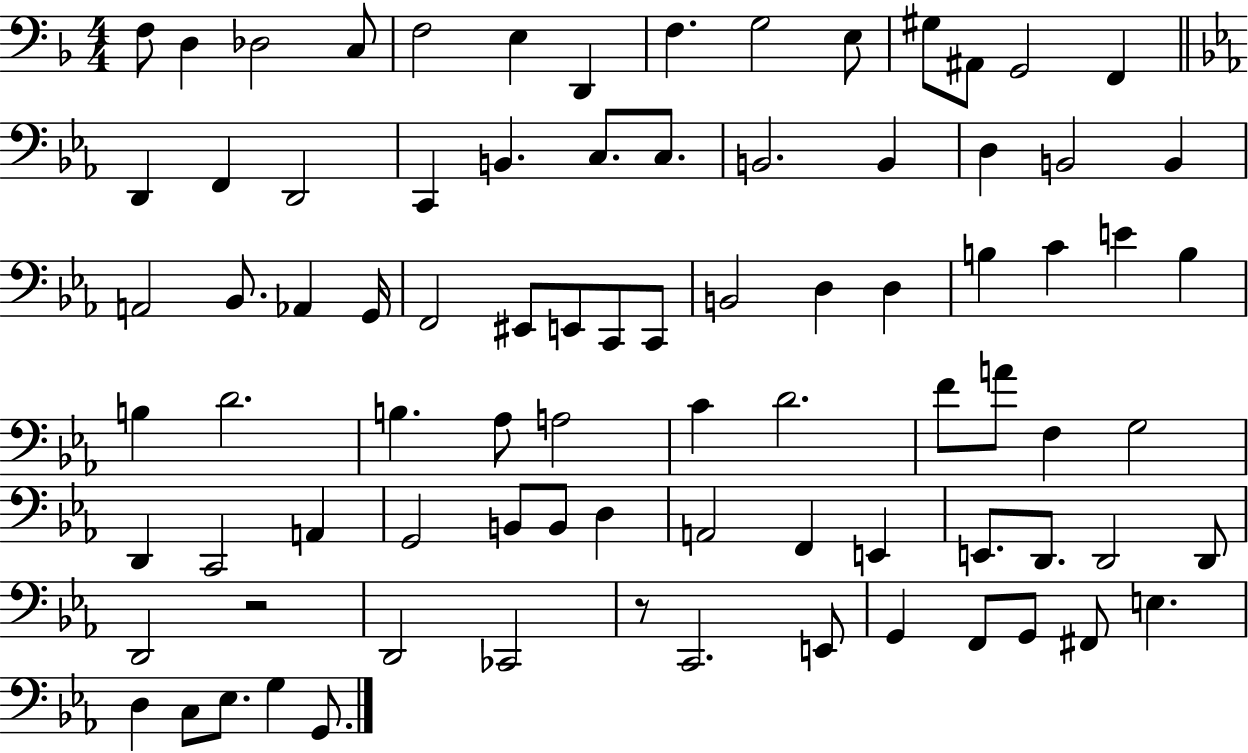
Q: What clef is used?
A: bass